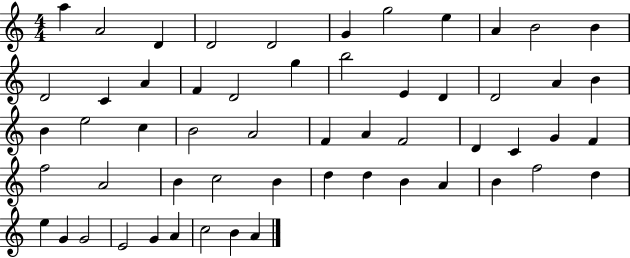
X:1
T:
M:4/4
L:1/8
K:C
a2 A4 D2 | D4 D4 | G2 g4 e2 | A2 B4 B2 |
D4 C2 A2 | F2 D4 g2 | b4 E2 D2 | D4 A2 B2 |
B2 e4 c2 | B4 A4 | F2 A2 F4 | D2 C2 G2 F2 |
f4 A4 | B2 c4 B2 | d2 d2 B2 A2 | B2 f4 d2 |
e2 G2 G4 | E4 G2 A2 | c4 B2 A2 |]